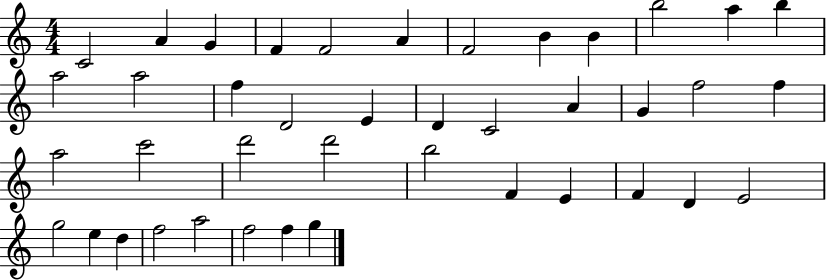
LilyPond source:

{
  \clef treble
  \numericTimeSignature
  \time 4/4
  \key c \major
  c'2 a'4 g'4 | f'4 f'2 a'4 | f'2 b'4 b'4 | b''2 a''4 b''4 | \break a''2 a''2 | f''4 d'2 e'4 | d'4 c'2 a'4 | g'4 f''2 f''4 | \break a''2 c'''2 | d'''2 d'''2 | b''2 f'4 e'4 | f'4 d'4 e'2 | \break g''2 e''4 d''4 | f''2 a''2 | f''2 f''4 g''4 | \bar "|."
}